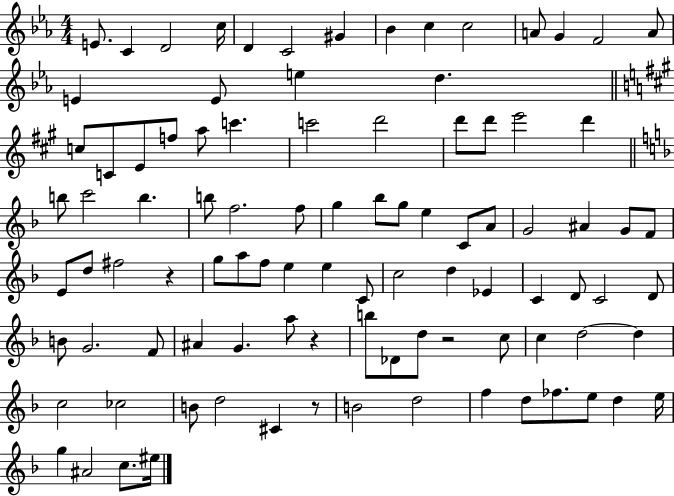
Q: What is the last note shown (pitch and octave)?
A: E#5